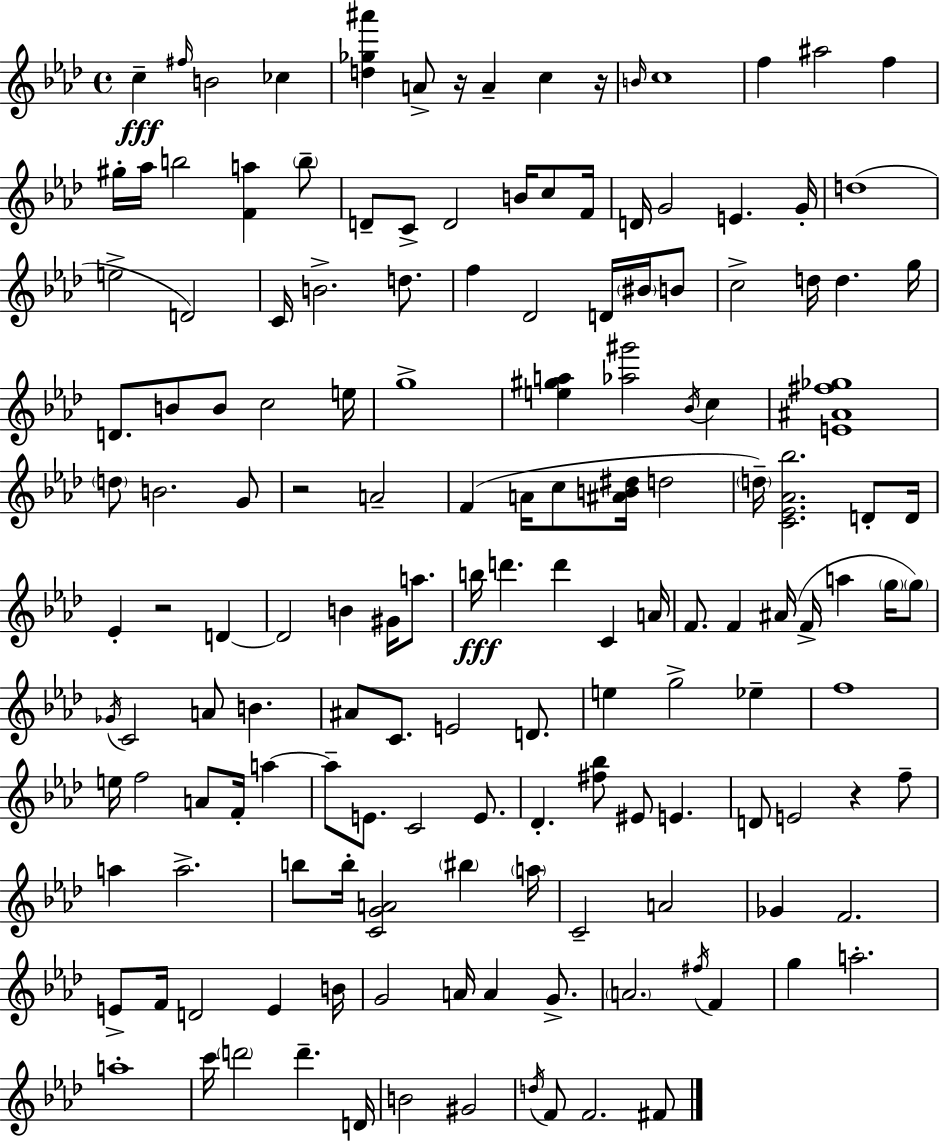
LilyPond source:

{
  \clef treble
  \time 4/4
  \defaultTimeSignature
  \key aes \major
  c''4--\fff \grace { fis''16 } b'2 ces''4 | <d'' ges'' ais'''>4 a'8-> r16 a'4-- c''4 r16 | \grace { b'16 } c''1 | f''4 ais''2 f''4 | \break gis''16-. aes''16 b''2 <f' a''>4 \parenthesize b''8-- | d'8-- c'8-> d'2 b'16 c''8 f'16 | d'16 g'2 e'4. g'16-. | d''1( | \break e''2-> d'2) | c'16 b'2.-> d''8. | f''4 des'2 d'16 \parenthesize bis'16 b'8 | c''2-> d''16 d''4. g''16 | \break d'8. b'8 b'8 c''2 e''16 | g''1-> | <e'' gis'' a''>4 <aes'' gis'''>2 \acciaccatura { bes'16 } c''4 | <e' ais' fis'' ges''>1 | \break \parenthesize d''8 b'2. g'8 | r2 a'2-- | f'4( a'16 c''8 <ais' b' dis''>16 d''2 | \parenthesize d''16--) <c' ees' aes' bes''>2. d'8-. d'16 | \break ees'4-. r2 d'4~ | d'2 b'4 gis'16 a''8. | b''16\fff d'''4. d'''4 c'4 a'16 | f'8. f'4 ais'16( f'16-> a''4 \parenthesize g''16 \parenthesize g''8) | \break \acciaccatura { ges'16 } c'2 a'8 b'4. | ais'8 c'8. e'2 d'8. | e''4 g''2-> ees''4-- | f''1 | \break e''16 f''2 a'8 f'16-. a''4~ | a''8-- e'8. c'2 e'8. | des'4.-. <fis'' bes''>8 eis'8 e'4. | d'8 e'2 r4 f''8-- | \break a''4 a''2.-> | b''8 b''16-. <c' g' a'>2 \parenthesize bis''4 \parenthesize a''16 | c'2-- a'2 | ges'4 f'2. | \break e'8-> f'16 d'2 e'4 b'16 | g'2 a'16 a'4 g'8.-> | \parenthesize a'2. \acciaccatura { fis''16 } f'4 | g''4 a''2.-. | \break a''1-. | c'''16 \parenthesize d'''2 d'''4.-- d'16 | b'2 gis'2 | \acciaccatura { d''16 } f'8 f'2. fis'8 | \break \bar "|."
}